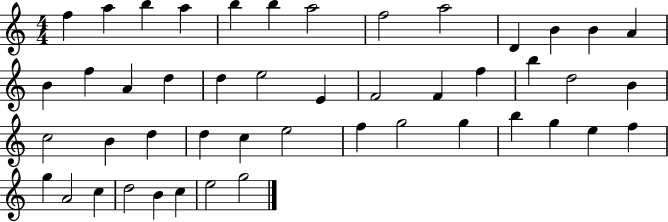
{
  \clef treble
  \numericTimeSignature
  \time 4/4
  \key c \major
  f''4 a''4 b''4 a''4 | b''4 b''4 a''2 | f''2 a''2 | d'4 b'4 b'4 a'4 | \break b'4 f''4 a'4 d''4 | d''4 e''2 e'4 | f'2 f'4 f''4 | b''4 d''2 b'4 | \break c''2 b'4 d''4 | d''4 c''4 e''2 | f''4 g''2 g''4 | b''4 g''4 e''4 f''4 | \break g''4 a'2 c''4 | d''2 b'4 c''4 | e''2 g''2 | \bar "|."
}